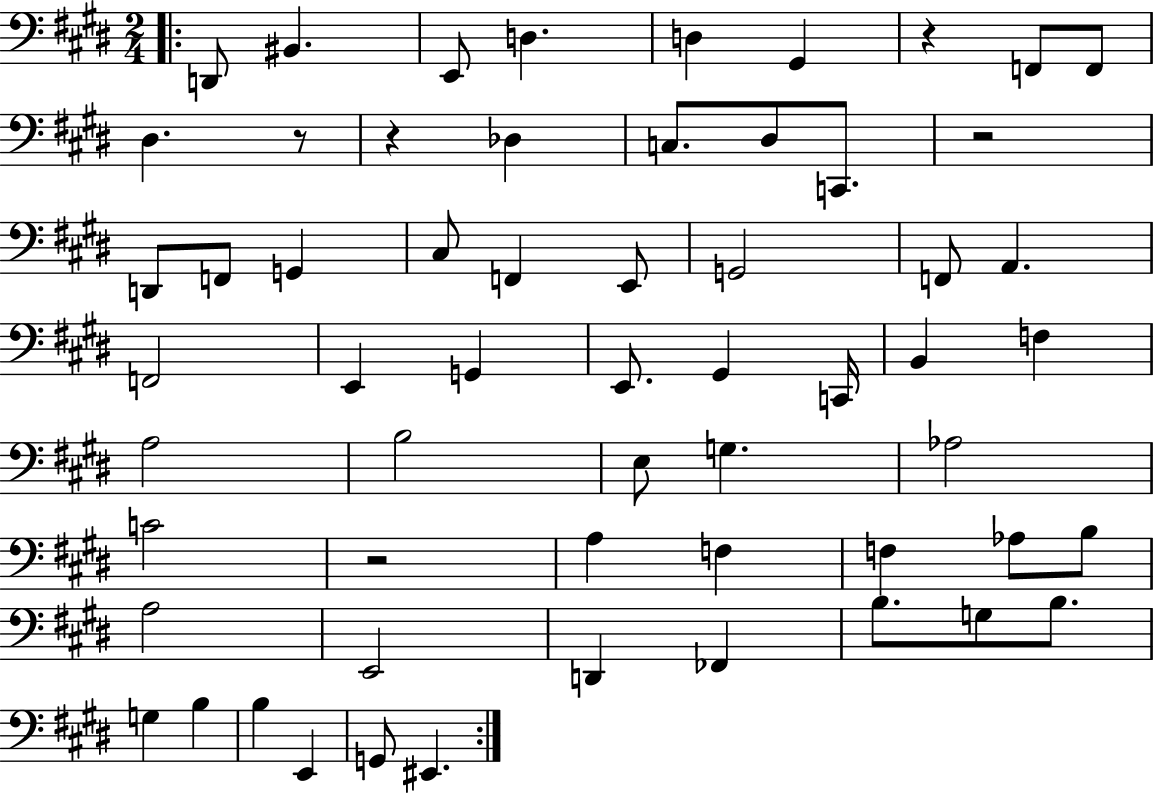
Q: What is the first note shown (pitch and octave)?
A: D2